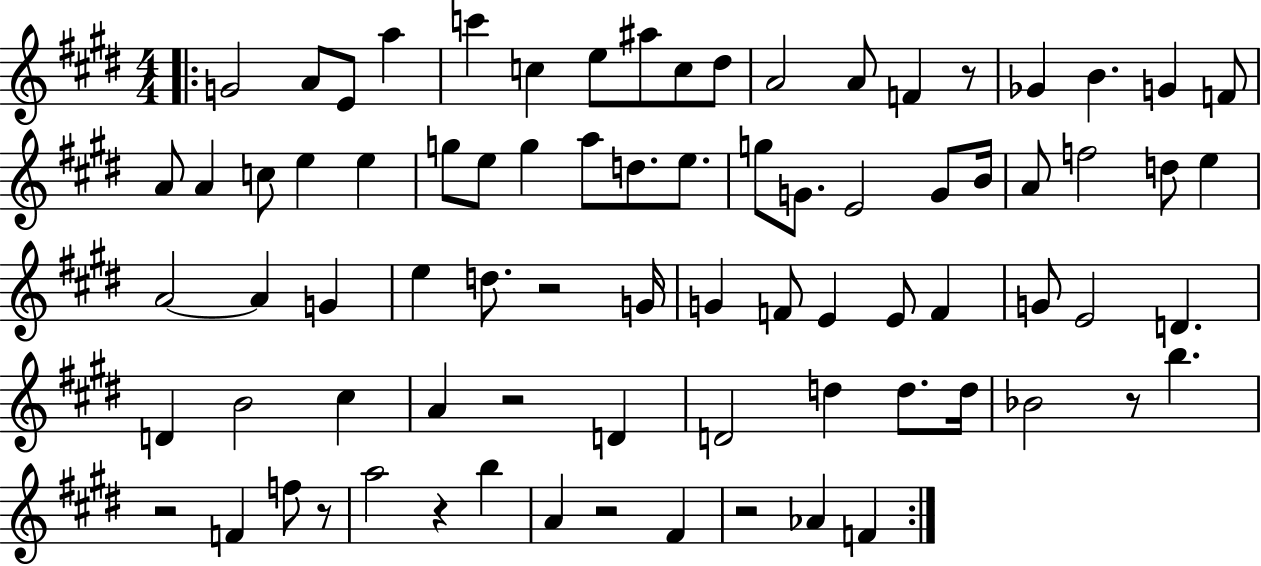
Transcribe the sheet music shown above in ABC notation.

X:1
T:
M:4/4
L:1/8
K:E
|: =G4 A E a2 | =c'2 =c2 e ^a =c d | A4 A =F2 z | _G2 B3 =G2 =F |
A A2 =c e2 e2 | =g e =g2 a =d3/2 e3/2 | =g =G3/2 E4 =G B/2 | A =f4 =d e2 |
A4- A2 =G2 | e2 =d3/2 z4 =G/2 | =G2 =F E2 E =F2 | =G E4 =D3 |
=D2 B4 c2 | A2 z4 =D2 | =D4 =d2 =d3/2 =d/2 | _B4 z =b3 |
z4 =F2 =f z | a4 z2 b2 | A2 z4 F2 | z4 _A2 =F2 :|